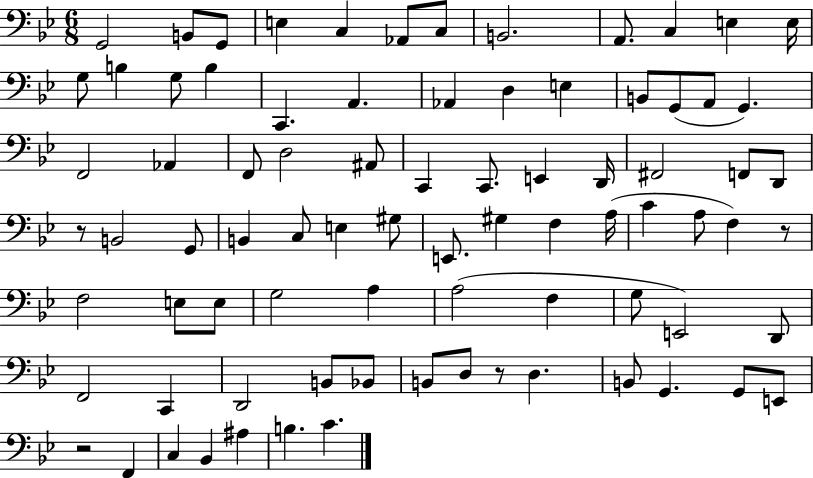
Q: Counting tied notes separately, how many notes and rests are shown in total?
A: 82